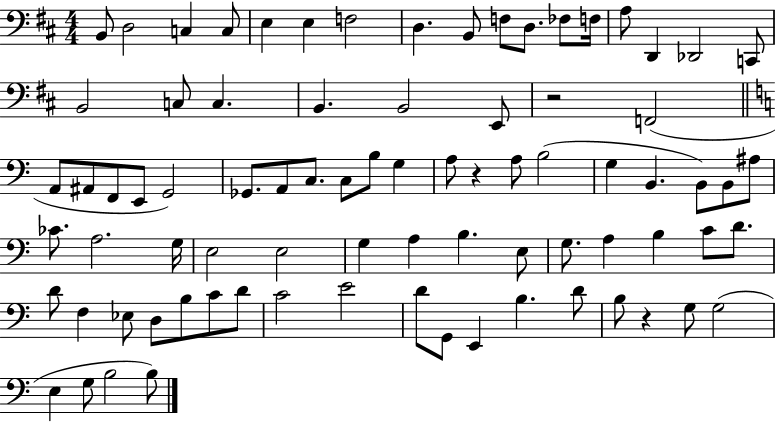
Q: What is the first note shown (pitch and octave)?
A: B2